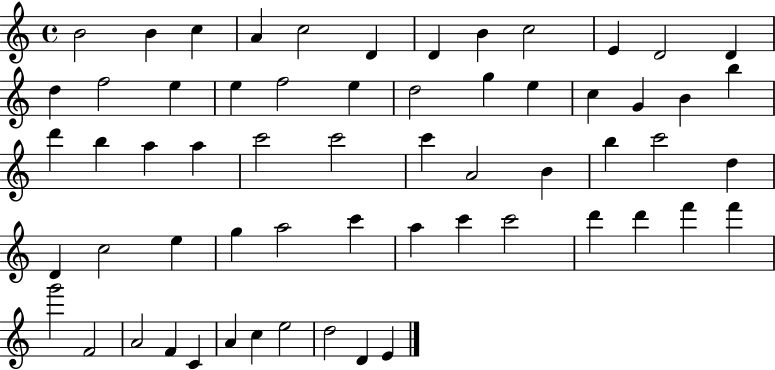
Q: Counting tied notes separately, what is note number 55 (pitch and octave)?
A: C4